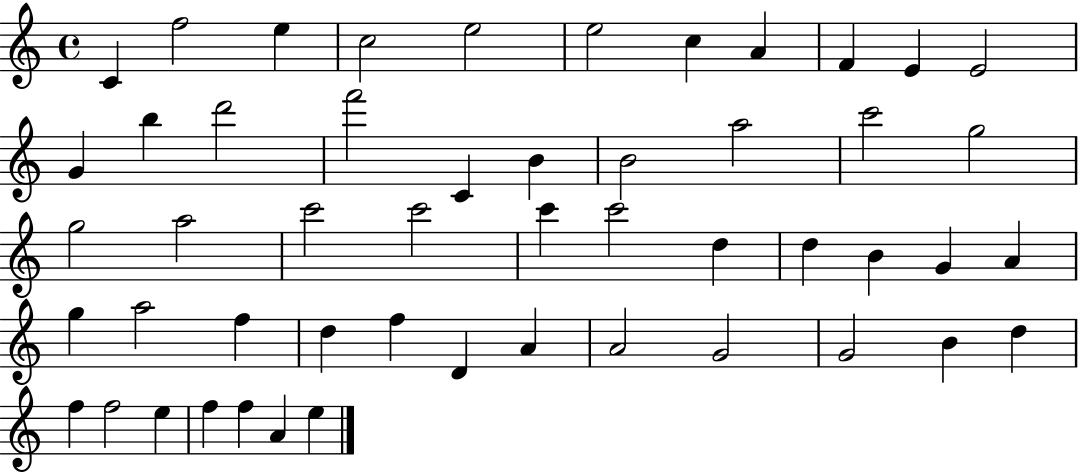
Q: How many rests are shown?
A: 0